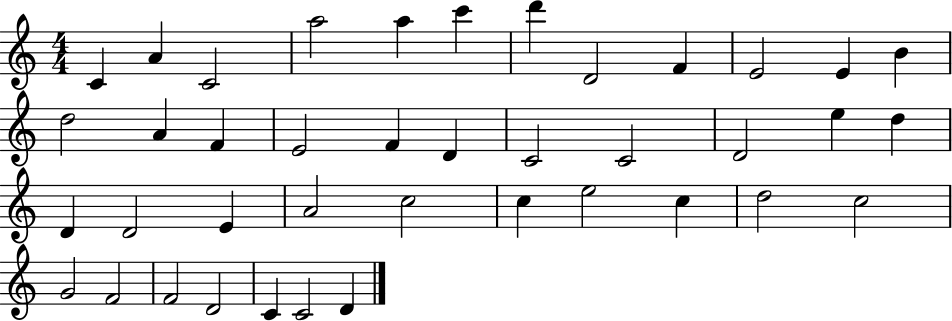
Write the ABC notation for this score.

X:1
T:
M:4/4
L:1/8
K:C
C2 A2 C4 | a4 a2 c'2 | d'2 D4 F2 | E4 E2 B2 |
d4 A2 F2 | E4 F2 D2 | C4 C4 | D4 e2 d2 |
D2 D4 E2 | A4 c4 | c2 e4 c2 | d4 c4 |
G4 F4 | F4 D4 | C2 C4 D2 |]